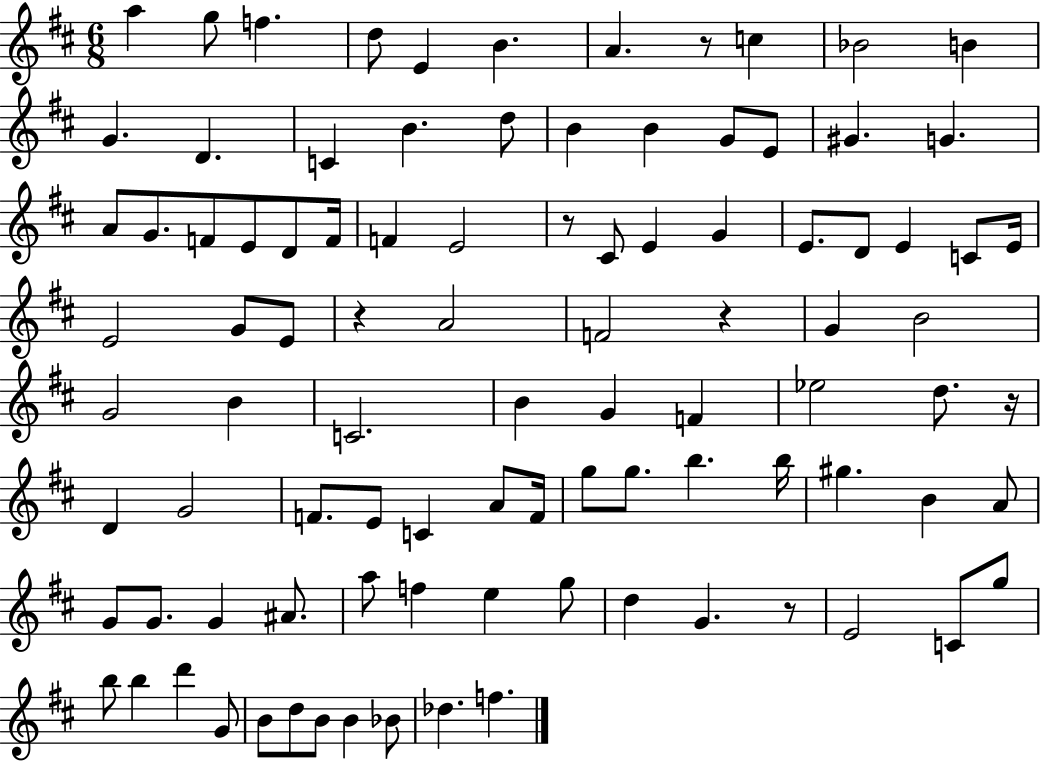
A5/q G5/e F5/q. D5/e E4/q B4/q. A4/q. R/e C5/q Bb4/h B4/q G4/q. D4/q. C4/q B4/q. D5/e B4/q B4/q G4/e E4/e G#4/q. G4/q. A4/e G4/e. F4/e E4/e D4/e F4/s F4/q E4/h R/e C#4/e E4/q G4/q E4/e. D4/e E4/q C4/e E4/s E4/h G4/e E4/e R/q A4/h F4/h R/q G4/q B4/h G4/h B4/q C4/h. B4/q G4/q F4/q Eb5/h D5/e. R/s D4/q G4/h F4/e. E4/e C4/q A4/e F4/s G5/e G5/e. B5/q. B5/s G#5/q. B4/q A4/e G4/e G4/e. G4/q A#4/e. A5/e F5/q E5/q G5/e D5/q G4/q. R/e E4/h C4/e G5/e B5/e B5/q D6/q G4/e B4/e D5/e B4/e B4/q Bb4/e Db5/q. F5/q.